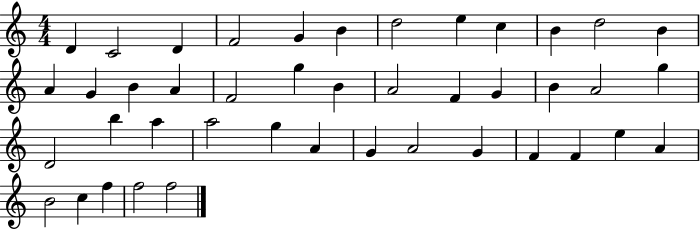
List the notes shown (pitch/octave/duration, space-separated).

D4/q C4/h D4/q F4/h G4/q B4/q D5/h E5/q C5/q B4/q D5/h B4/q A4/q G4/q B4/q A4/q F4/h G5/q B4/q A4/h F4/q G4/q B4/q A4/h G5/q D4/h B5/q A5/q A5/h G5/q A4/q G4/q A4/h G4/q F4/q F4/q E5/q A4/q B4/h C5/q F5/q F5/h F5/h